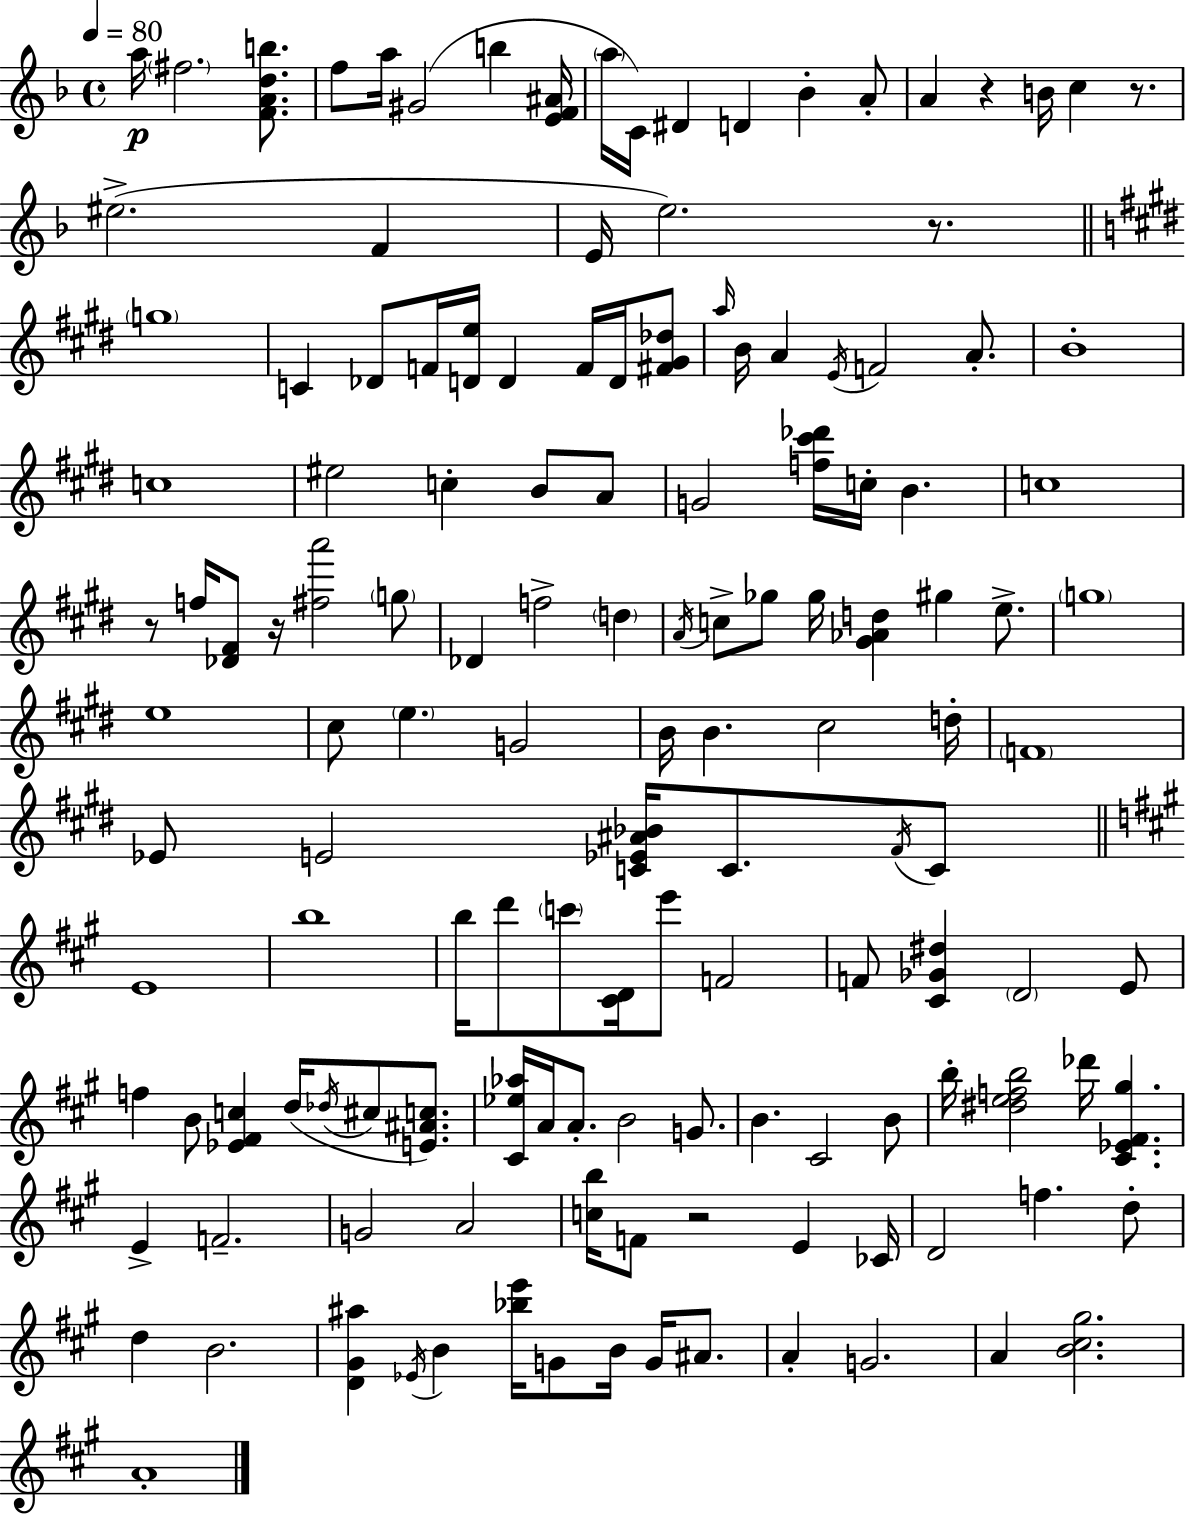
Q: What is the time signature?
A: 4/4